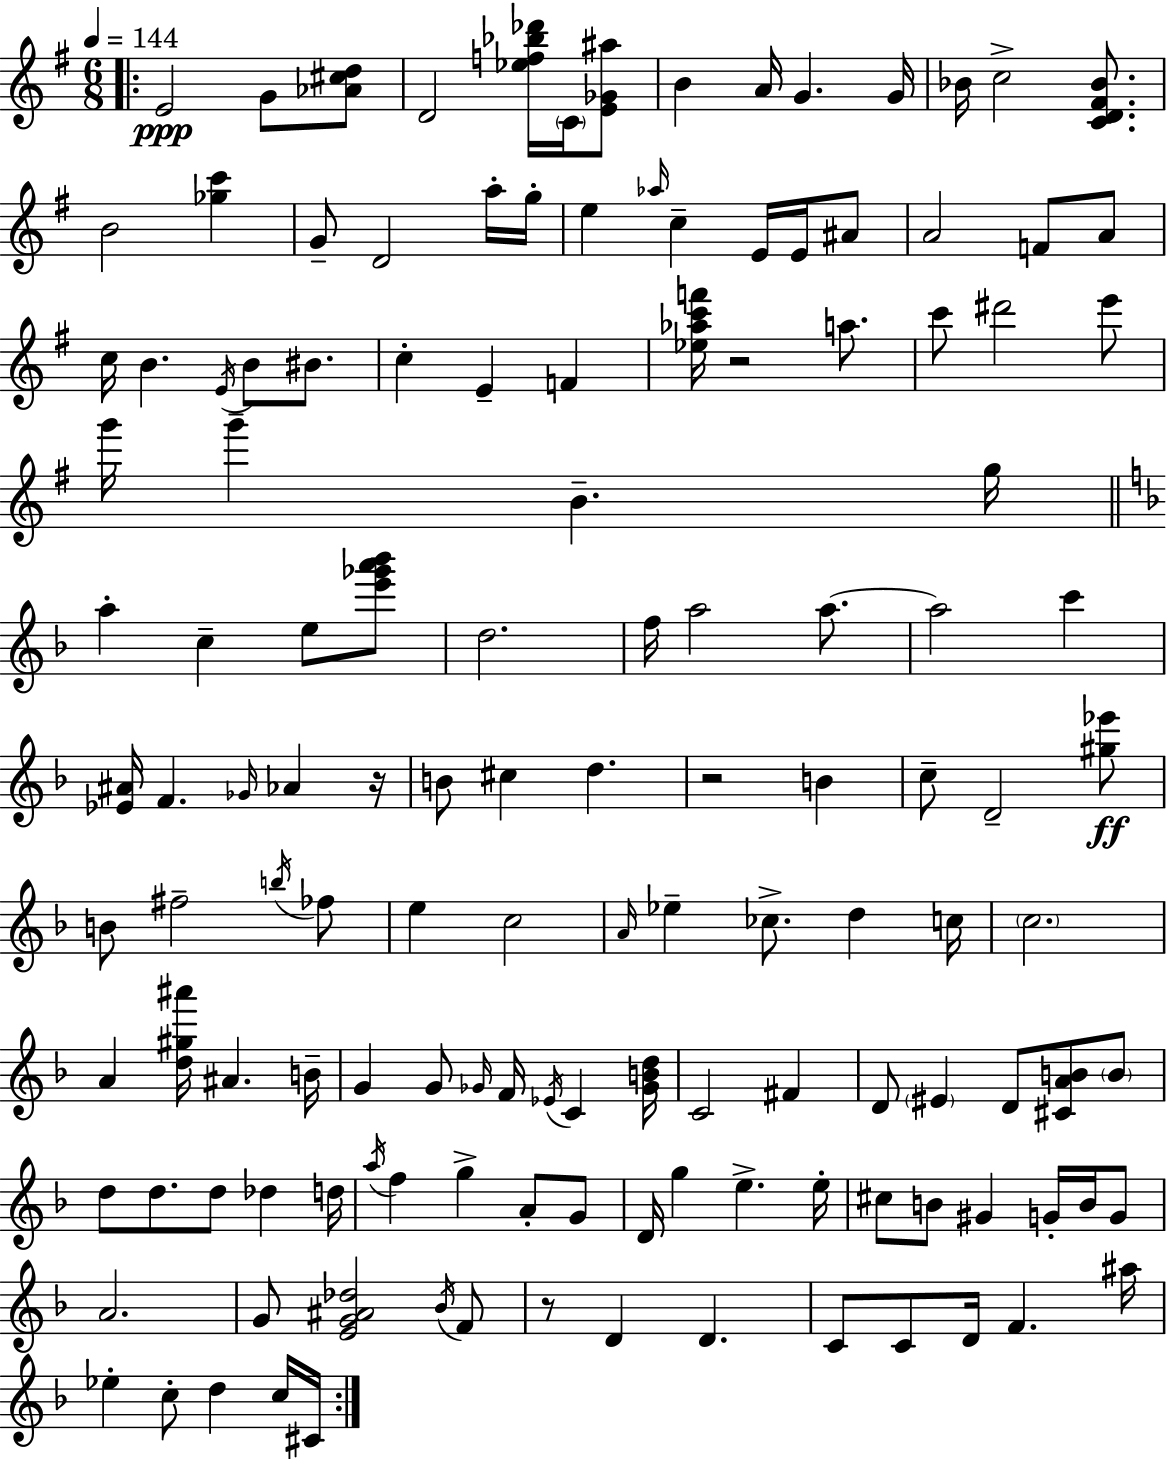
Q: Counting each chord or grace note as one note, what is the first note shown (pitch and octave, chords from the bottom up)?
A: E4